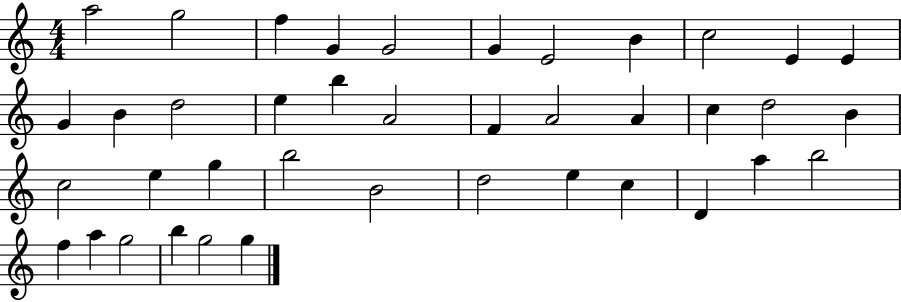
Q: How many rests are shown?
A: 0